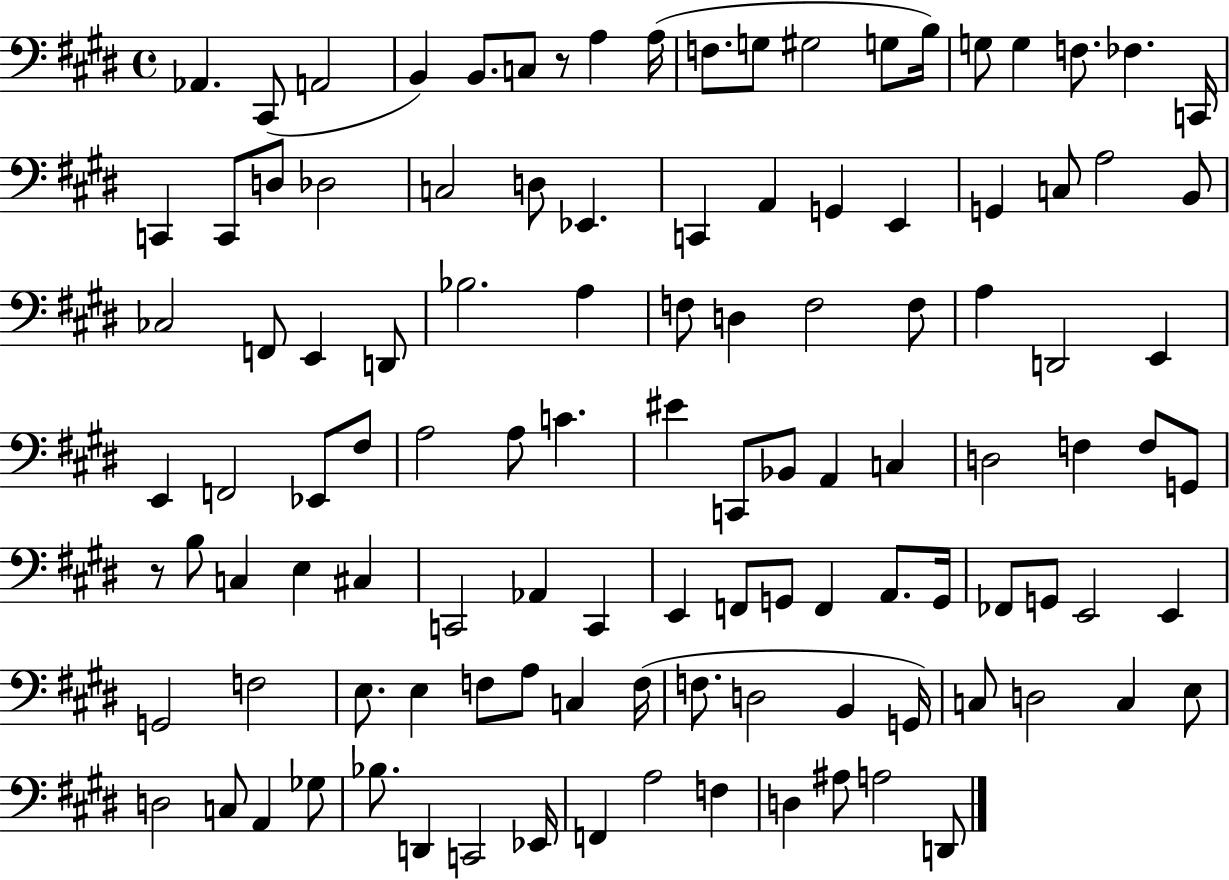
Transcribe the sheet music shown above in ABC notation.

X:1
T:
M:C
L:1/8
K:E clef=bass
_A,,3 (C,, =A,,4 | B,,2) B,,3/2 =C, z A,2 (A,/2 | =F,3/2 =G, ^G,4 =G, B,/2) | =G, =G,2 =F,3/2 _F,3 =C,,/2 |
=C,,2 =C,, =D, _D,4 | =C,4 =D, _E,,3 | =C,,2 A,,2 =G,,2 E,,2 | =G,,2 =C, A,4 B,, |
_C,4 =F,, E,,2 =D,, | _B,6 A,2 | =F, =D,2 =F,4 =F, | A,2 =D,,4 E,,2 |
E,,2 =F,,4 _E,, ^F, | A,4 A, =C3 | ^E2 =C,, _B,, A,,2 =C,2 | =D,4 =F,2 =F, =G,, |
z B, =C,2 E,2 ^C,2 | =C,,4 _A,,2 =C,,2 | E,,2 =F,, =G,, =F,,2 A,,3/2 =G,,/2 | _F,, =G,, E,,4 E,,2 |
=G,,4 =F,4 | E,3/2 E,2 =F, A, =C,2 (=F,/2 | =F,3/2 =D,4 B,,2 =G,,/2) | =C, =D,4 =C,2 E, |
=D,4 =C, A,,2 _G, | _B,3/2 =D,,2 =C,,4 _E,,/2 | =F,,2 A,4 =F,2 | =D,2 ^A, =A,4 =D,, |]